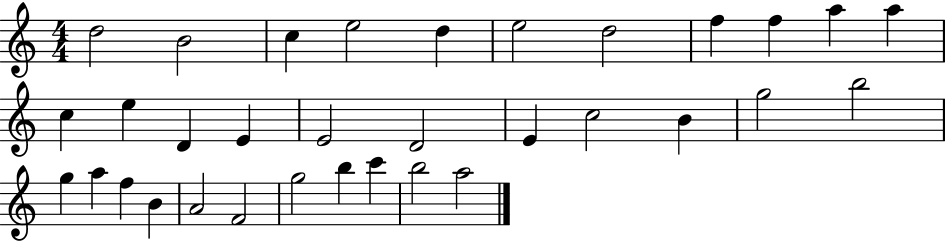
{
  \clef treble
  \numericTimeSignature
  \time 4/4
  \key c \major
  d''2 b'2 | c''4 e''2 d''4 | e''2 d''2 | f''4 f''4 a''4 a''4 | \break c''4 e''4 d'4 e'4 | e'2 d'2 | e'4 c''2 b'4 | g''2 b''2 | \break g''4 a''4 f''4 b'4 | a'2 f'2 | g''2 b''4 c'''4 | b''2 a''2 | \break \bar "|."
}